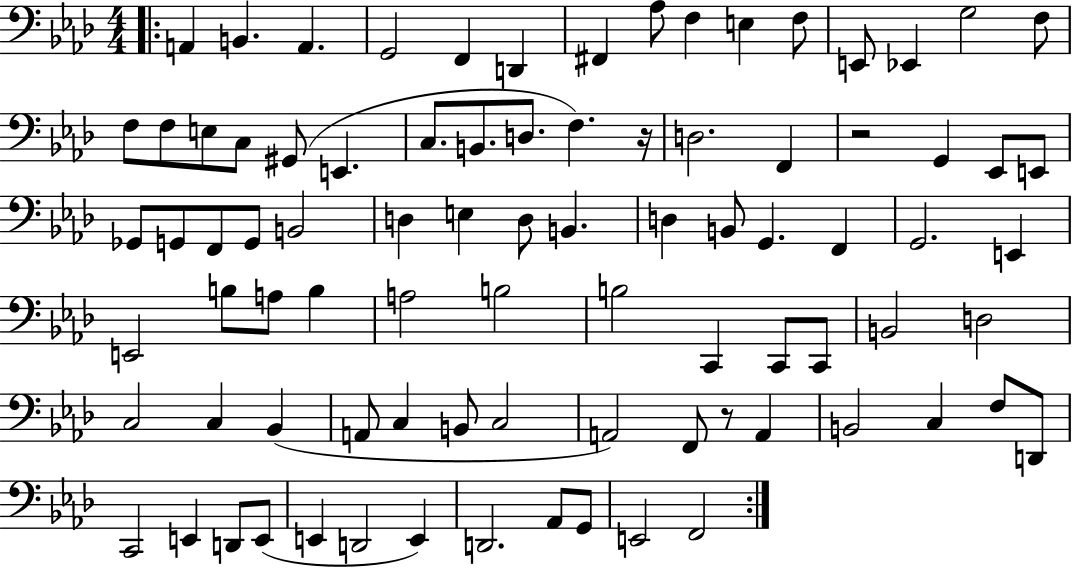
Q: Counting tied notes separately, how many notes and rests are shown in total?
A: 86